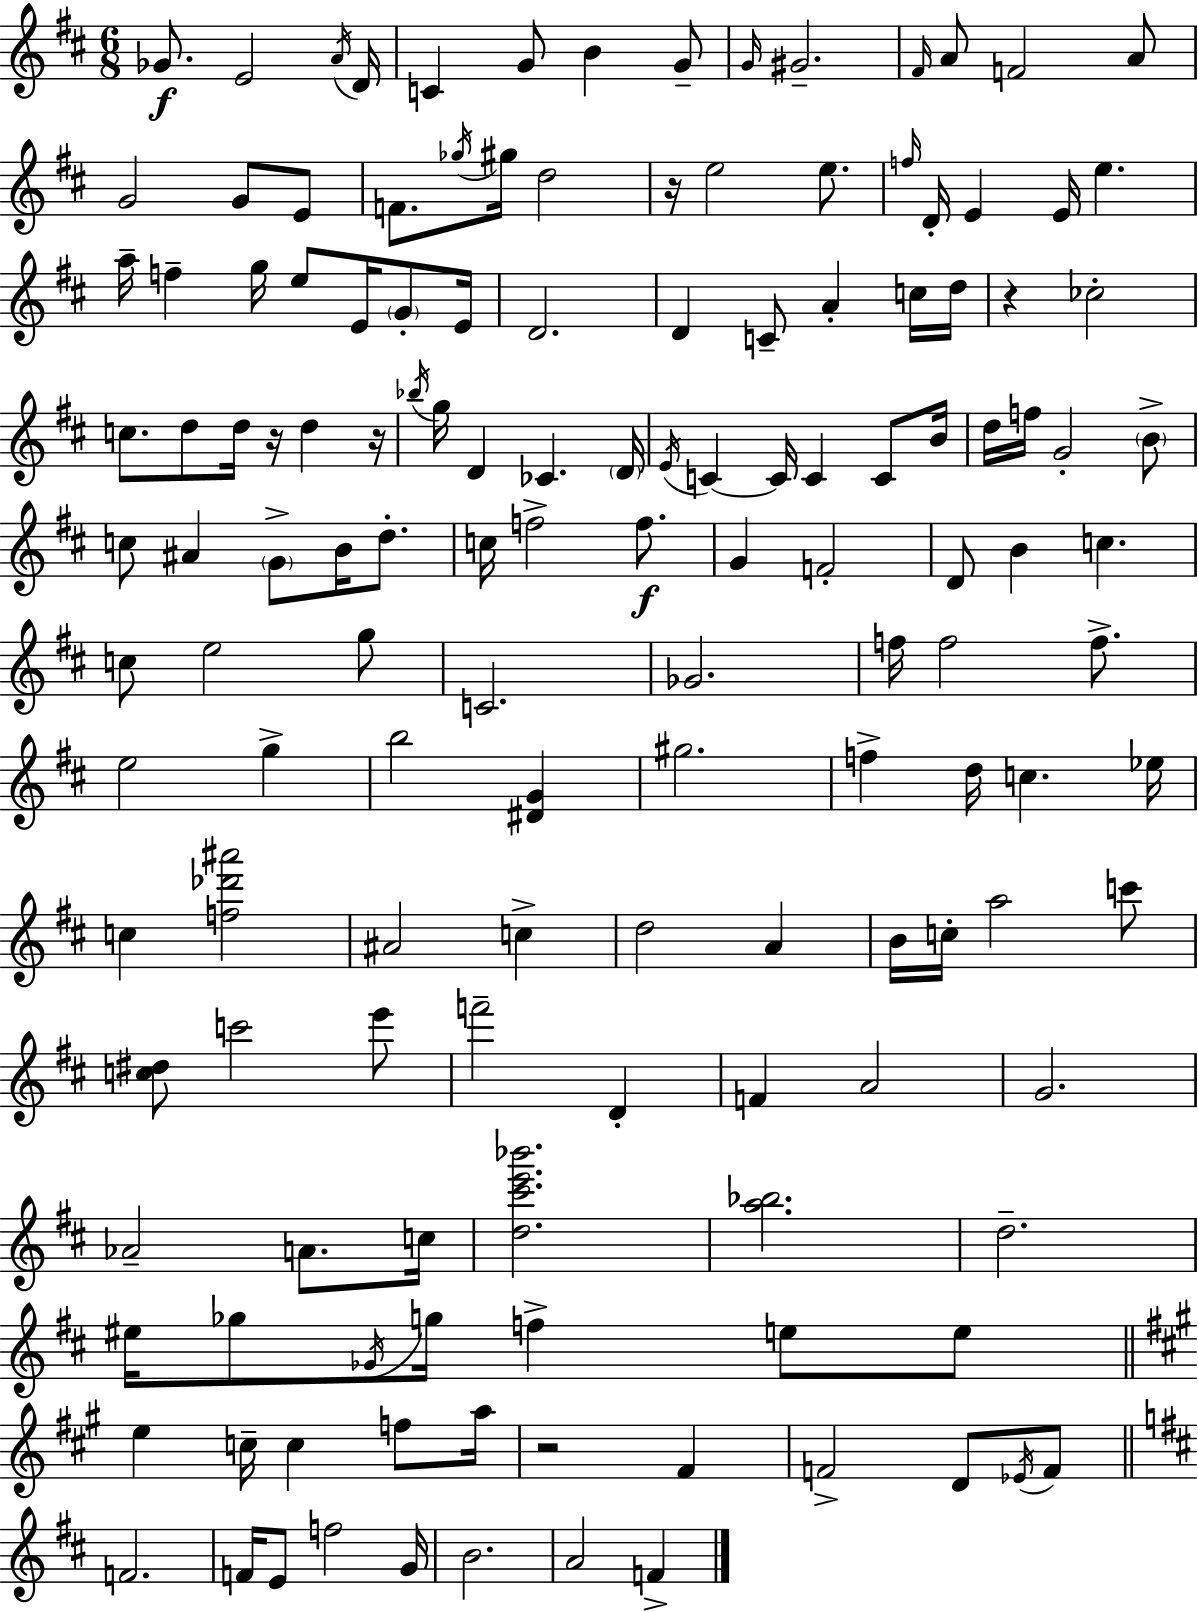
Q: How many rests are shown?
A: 5